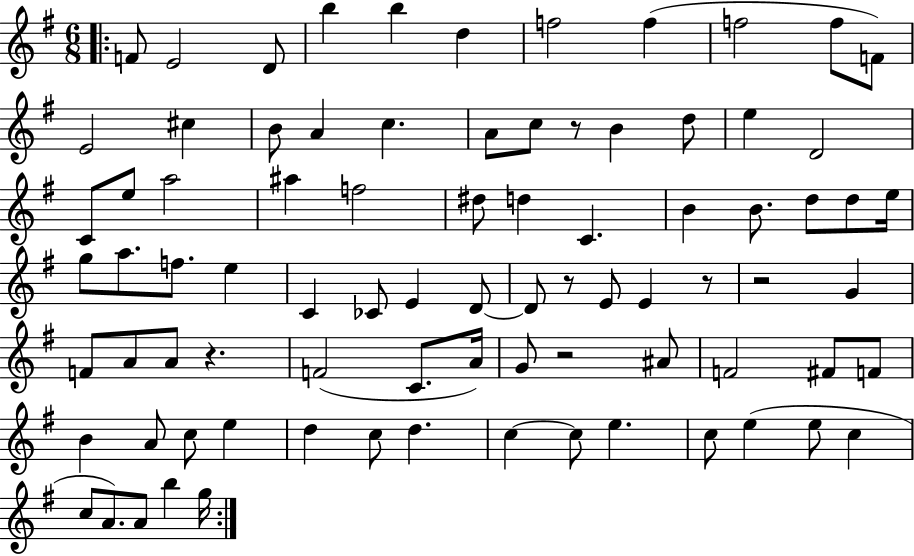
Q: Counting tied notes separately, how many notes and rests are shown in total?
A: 83